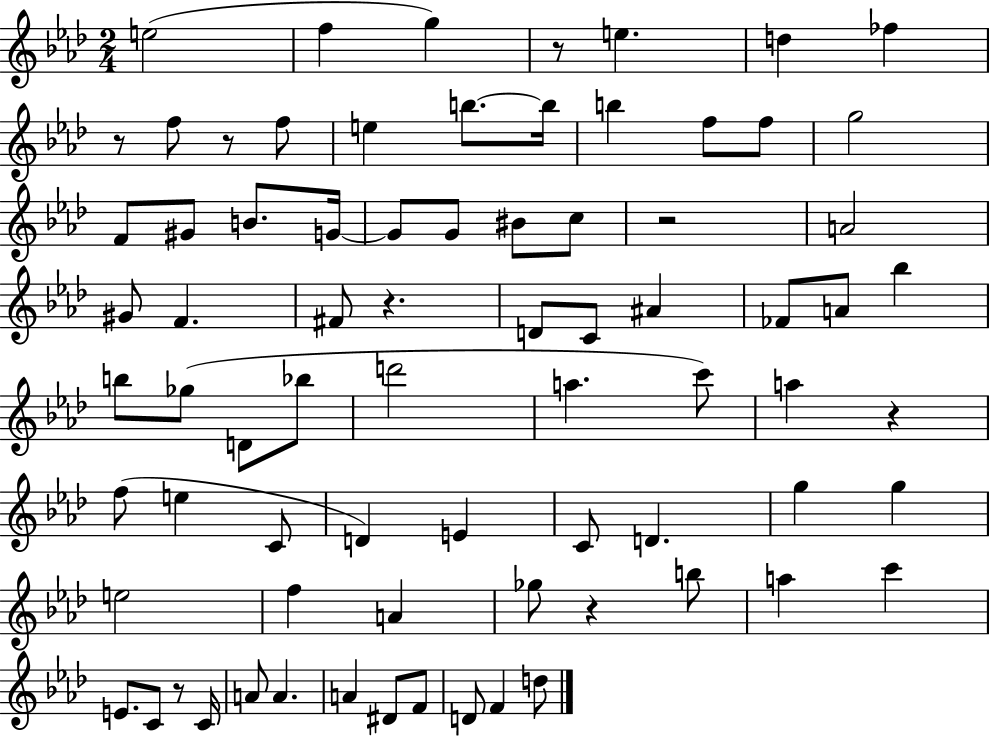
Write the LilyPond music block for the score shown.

{
  \clef treble
  \numericTimeSignature
  \time 2/4
  \key aes \major
  e''2( | f''4 g''4) | r8 e''4. | d''4 fes''4 | \break r8 f''8 r8 f''8 | e''4 b''8.~ b''16 | b''4 f''8 f''8 | g''2 | \break f'8 gis'8 b'8. g'16~ | g'8 g'8 bis'8 c''8 | r2 | a'2 | \break gis'8 f'4. | fis'8 r4. | d'8 c'8 ais'4 | fes'8 a'8 bes''4 | \break b''8 ges''8( d'8 bes''8 | d'''2 | a''4. c'''8) | a''4 r4 | \break f''8( e''4 c'8 | d'4) e'4 | c'8 d'4. | g''4 g''4 | \break e''2 | f''4 a'4 | ges''8 r4 b''8 | a''4 c'''4 | \break e'8. c'8 r8 c'16 | a'8 a'4. | a'4 dis'8 f'8 | d'8 f'4 d''8 | \break \bar "|."
}